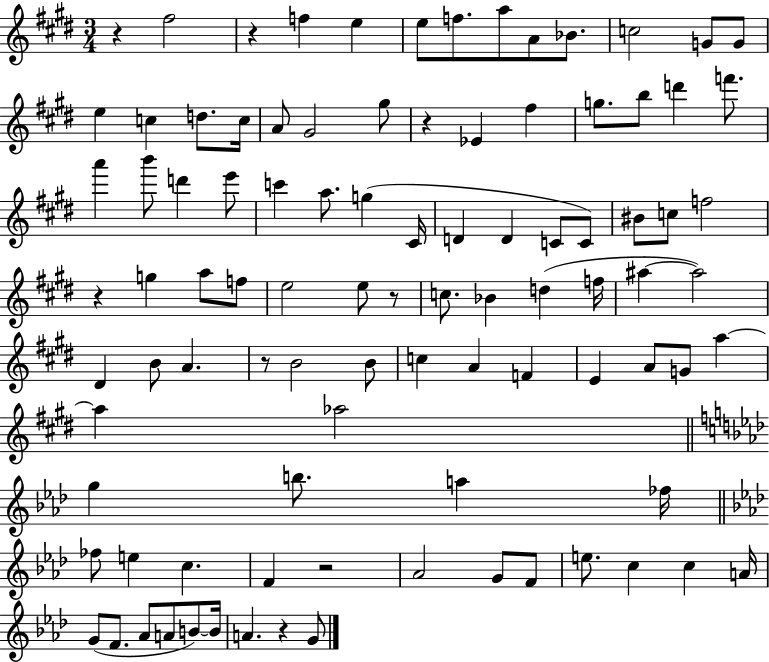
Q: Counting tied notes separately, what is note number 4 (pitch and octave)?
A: E5